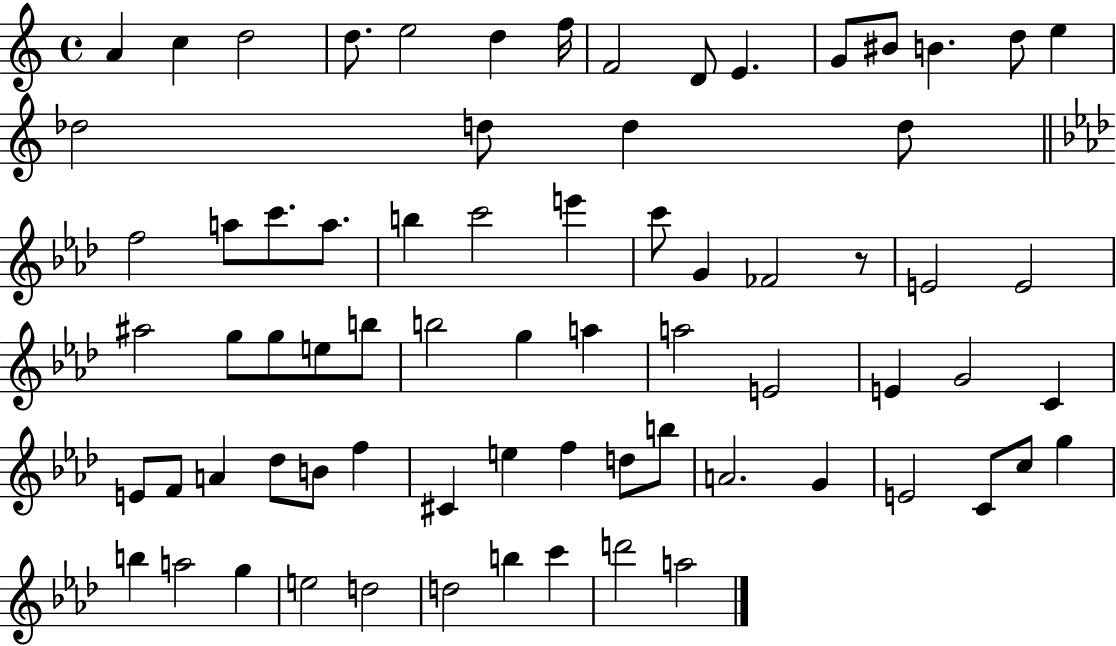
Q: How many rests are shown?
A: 1